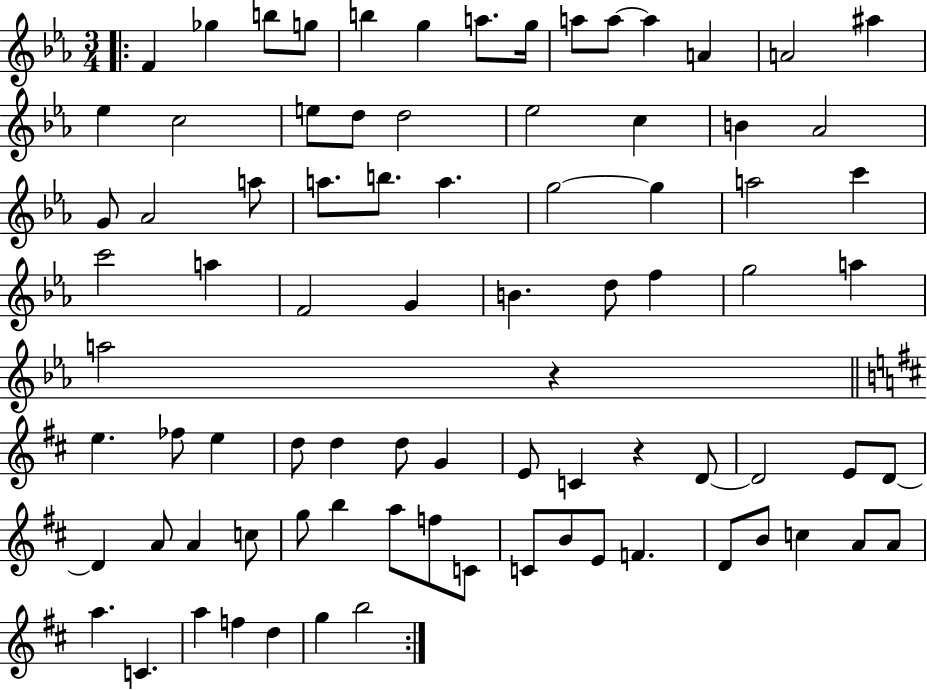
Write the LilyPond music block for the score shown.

{
  \clef treble
  \numericTimeSignature
  \time 3/4
  \key ees \major
  \repeat volta 2 { \bar ".|:" f'4 ges''4 b''8 g''8 | b''4 g''4 a''8. g''16 | a''8 a''8~ a''4 a'4 | a'2 ais''4 | \break ees''4 c''2 | e''8 d''8 d''2 | ees''2 c''4 | b'4 aes'2 | \break g'8 aes'2 a''8 | a''8. b''8. a''4. | g''2~ g''4 | a''2 c'''4 | \break c'''2 a''4 | f'2 g'4 | b'4. d''8 f''4 | g''2 a''4 | \break a''2 r4 | \bar "||" \break \key d \major e''4. fes''8 e''4 | d''8 d''4 d''8 g'4 | e'8 c'4 r4 d'8~ | d'2 e'8 d'8~ | \break d'4 a'8 a'4 c''8 | g''8 b''4 a''8 f''8 c'8 | c'8 b'8 e'8 f'4. | d'8 b'8 c''4 a'8 a'8 | \break a''4. c'4. | a''4 f''4 d''4 | g''4 b''2 | }
}